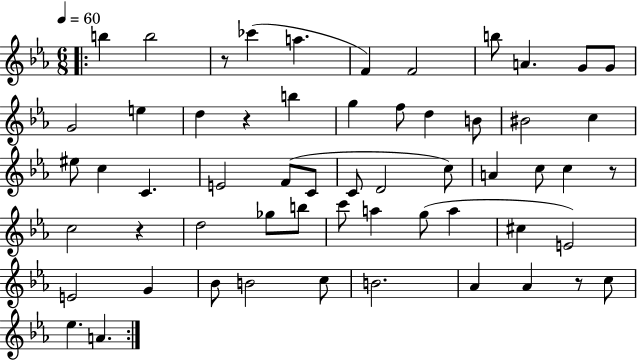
B5/q B5/h R/e Cb6/q A5/q. F4/q F4/h B5/e A4/q. G4/e G4/e G4/h E5/q D5/q R/q B5/q G5/q F5/e D5/q B4/e B#4/h C5/q E#5/e C5/q C4/q. E4/h F4/e C4/e C4/e D4/h C5/e A4/q C5/e C5/q R/e C5/h R/q D5/h Gb5/e B5/e C6/e A5/q G5/e A5/q C#5/q E4/h E4/h G4/q Bb4/e B4/h C5/e B4/h. Ab4/q Ab4/q R/e C5/e Eb5/q. A4/q.